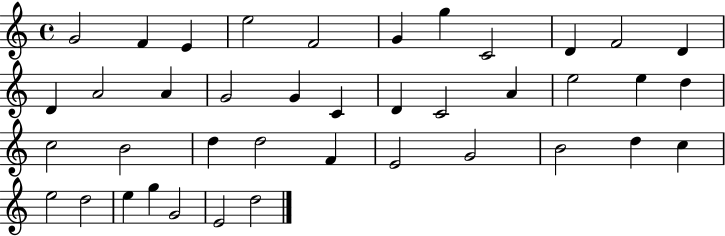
G4/h F4/q E4/q E5/h F4/h G4/q G5/q C4/h D4/q F4/h D4/q D4/q A4/h A4/q G4/h G4/q C4/q D4/q C4/h A4/q E5/h E5/q D5/q C5/h B4/h D5/q D5/h F4/q E4/h G4/h B4/h D5/q C5/q E5/h D5/h E5/q G5/q G4/h E4/h D5/h